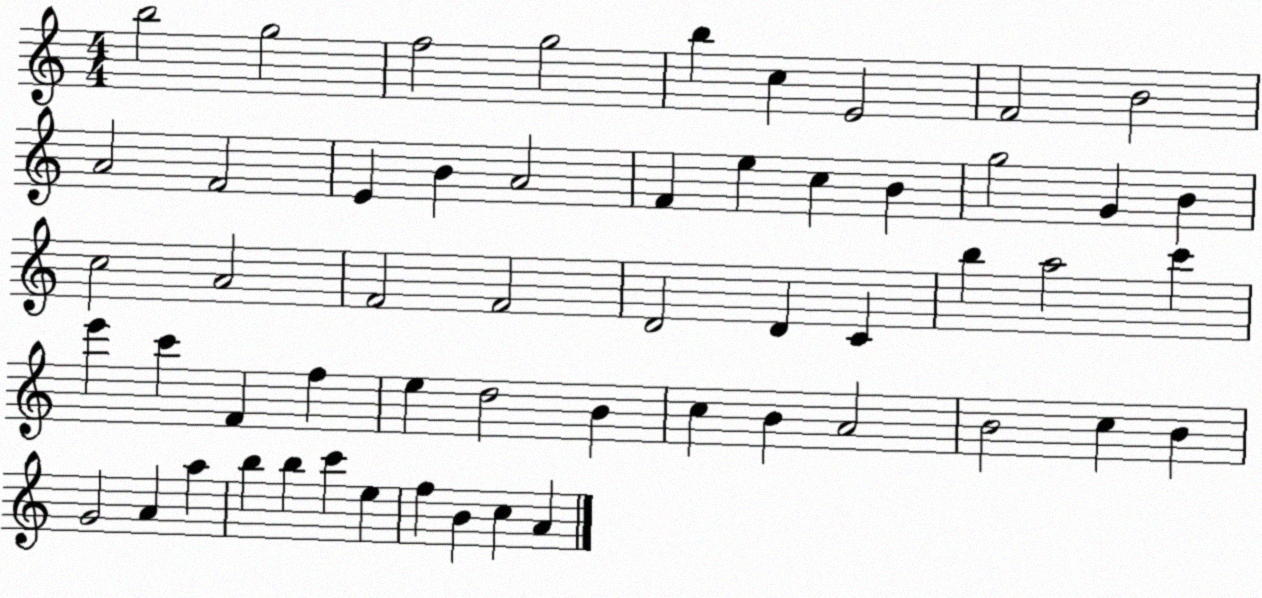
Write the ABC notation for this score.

X:1
T:
M:4/4
L:1/8
K:C
b4 g4 | f4 g4 | b2 c2 E4 | F4 B4 |
A4 F4 | E2 B2 A4 | F2 e2 c2 B2 | g4 G2 B2 |
c4 A4 | F4 F4 | D4 D2 C2 | b2 a4 c'2 |
e'2 c'2 F2 f2 | e2 d4 B2 | c2 B2 A4 | B4 c2 B2 |
G4 A2 a2 | b2 b2 c'2 e2 | f2 B2 c2 A2 |]